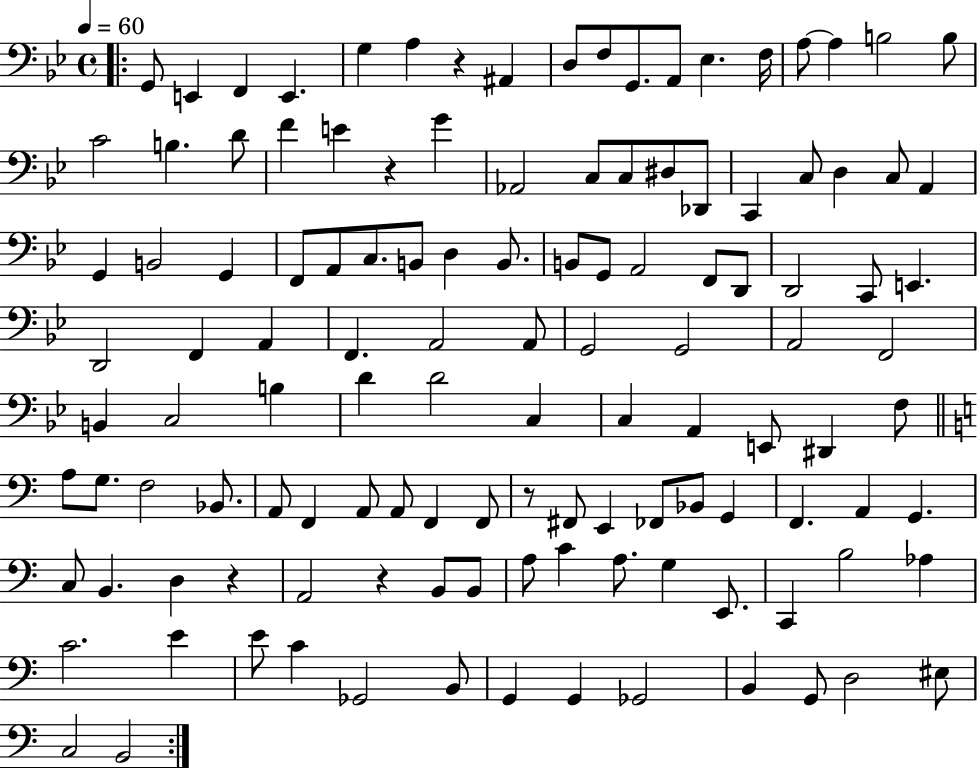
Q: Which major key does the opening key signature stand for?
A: Bb major